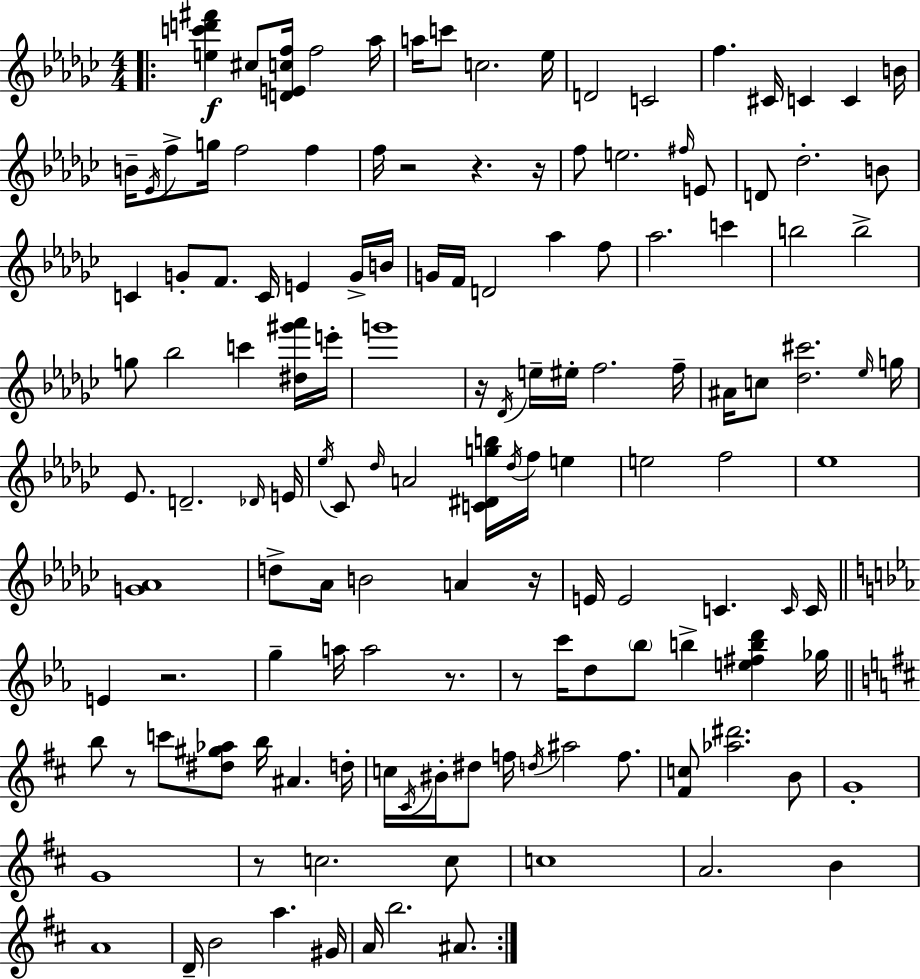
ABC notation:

X:1
T:
M:4/4
L:1/8
K:Ebm
|: !f![=e=c'=d'^f']2 ^c [=D=E=c=f]/2 =f4 a/2 | =a/2 =c' =c6 e/2 | =D4 =C4 | f3 ^C/2 =C2 =C2 =B/2 |
!tenuto!=B/2 {/E/2} !accent!f =g/2 f4 f2 | f/2 z4 z3 z/2 | f =e6 {^f/2} =E | =D ._d6 =B |
=C2 .=G F3/2 =C/2 =E2 !accent!=G/2 =B/2 | =G/2 F/2 =D4 a2 f | a6 =c'2 | =b4 !accent!=b4 |
=g b4 =c'2 [^d^g'a']/2 .=e'/2 | =g'8 | z/2 {/D/2} !tenuto!=e/2 .^e/2 f6 !tenuto!f/2 | ^A/2 =c [d^c']6 {e/2} =g/2 |
E3/2 !tenuto!=D6 {_D/2} =E/2 | {/e/2} C {d/2} =A4 [=C^D=g=b]/2 {/_d/2} f/2 =e2 | =e4 f4 | e8 |
[=GA]8 | !accent!=d A/2 =B4 =A2 z/2 | =E/2 =E4 =C3 {=C/2} =C/2 ||
K:Cm
=E2 z6 | !tenuto!g2 =a/2 =a4 z3/2 | z c'/2 d b !accent!=b2 [=e^f=bd']2 _g/2 ||
K:D
b z =c' [^d^g_a] b/2 ^A3 .=d/2 | =c/2 {/^C/2} .^B/2 ^d =f/2 {/=d/2} ^a4 =f3/2 | [F=c] [_a^d']6 B | .G8 |
G8 | z =c6 =c | =c8 | A6 B2 |
A8 | !tenuto!D/2 B4 a3 ^G/2 | A/2 b6 ^A3/2 :|